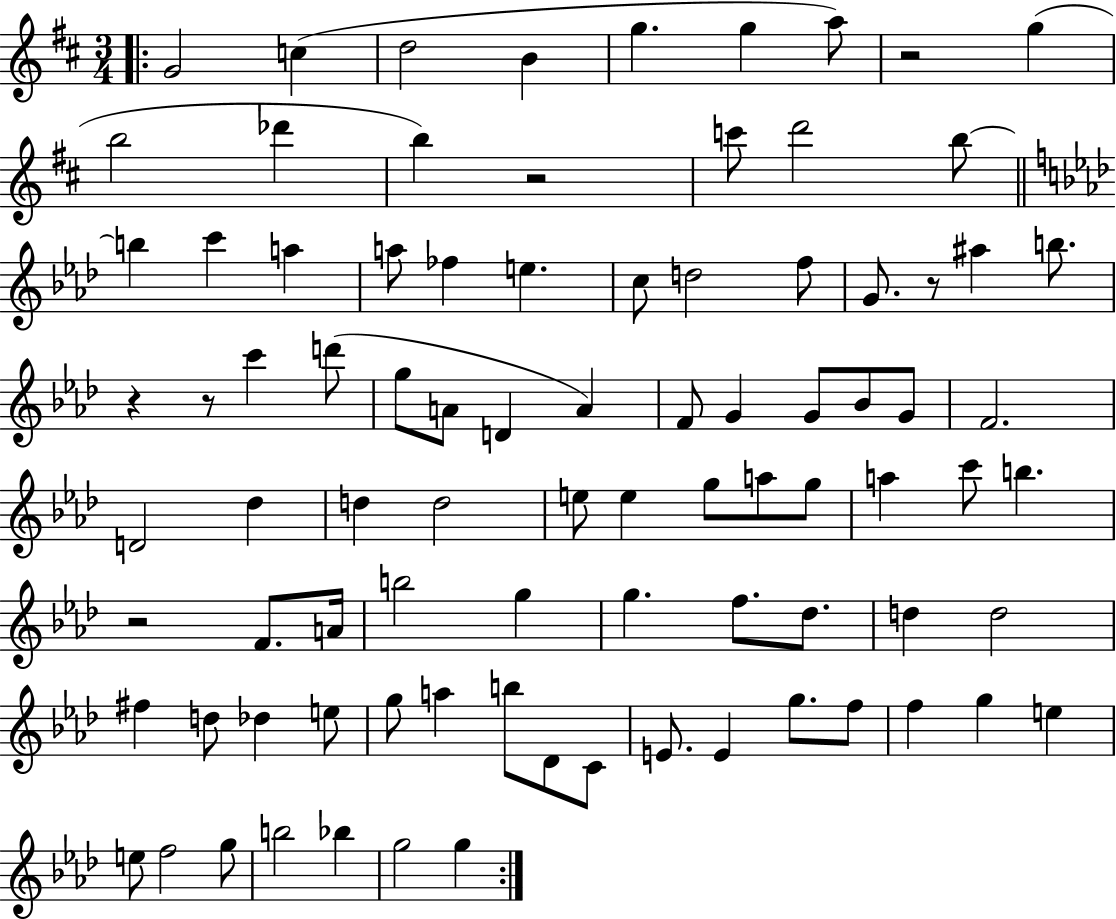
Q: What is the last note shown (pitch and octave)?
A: G5